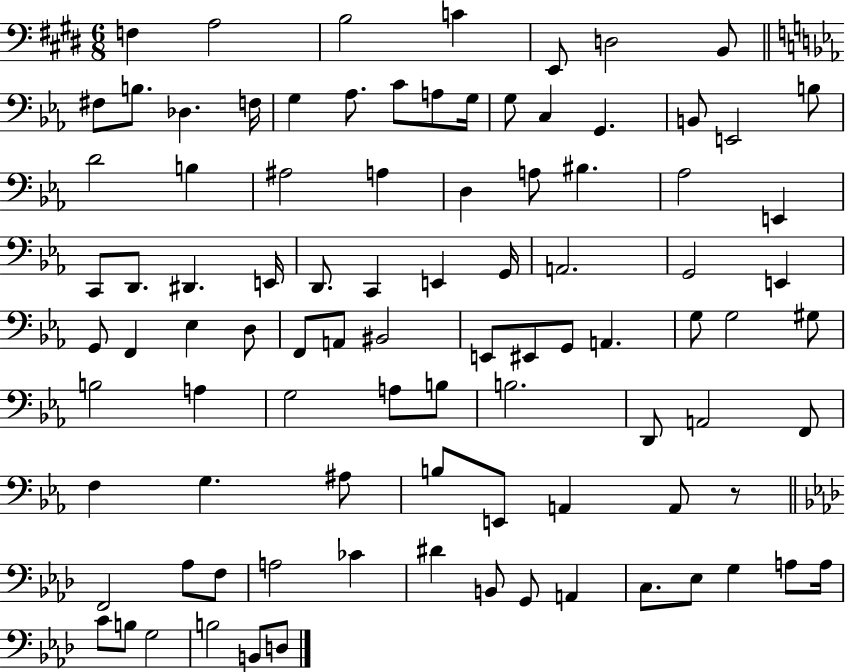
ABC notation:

X:1
T:
M:6/8
L:1/8
K:E clef=bass
=F,2 A,4 | B,4 =C2 | E,, =D,4 B,, ||
K:Eb clef=bass
^F, =B,3/2 _D,3 =F,/2 | G,2 A,3/2 C =A, G,/2 | G, C,2 G,,3 | =B,, =E,,4 =B, |
D4 =B,2 | ^A,4 =A,2 | D,2 =A, ^B,3 | A,4 =E,,2 |
C,, D,,3/2 ^D,,3 =E,,/2 | D,,3/2 C,,2 =E,,2 G,,/2 | =A,,6 | G,,4 =E,,2 |
G,, F,,2 E,2 D, | F,, =A,, ^B,,4 | =E,, ^E,, G,, =A,,3 | G, G,4 ^G, |
=B,4 =A,2 | G,4 =A, =B, | =B,6 | D,, =A,,4 F,, |
F,2 G,3 ^A, | =B, =E,, =A,,2 =A,, z ||
K:Fm clef=bass
F,,4 A, F, | =A,4 _C2 | ^D2 =B,, G,, =A,,2 | C,3/2 E, G,2 =A, =A,/2 |
C =B, G,4 | =B,4 =B,, =D, |]